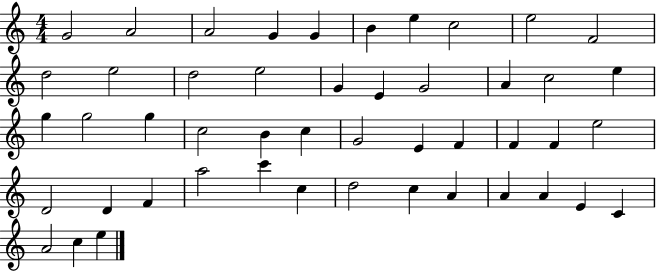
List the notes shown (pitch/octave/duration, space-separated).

G4/h A4/h A4/h G4/q G4/q B4/q E5/q C5/h E5/h F4/h D5/h E5/h D5/h E5/h G4/q E4/q G4/h A4/q C5/h E5/q G5/q G5/h G5/q C5/h B4/q C5/q G4/h E4/q F4/q F4/q F4/q E5/h D4/h D4/q F4/q A5/h C6/q C5/q D5/h C5/q A4/q A4/q A4/q E4/q C4/q A4/h C5/q E5/q